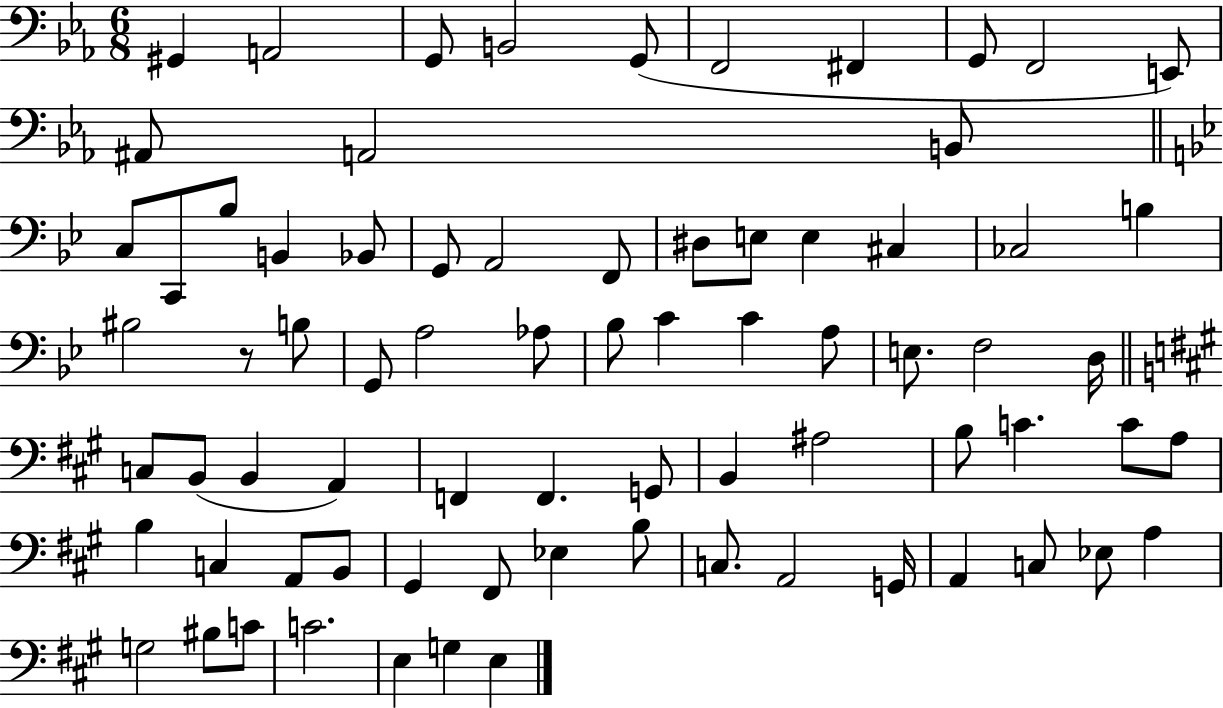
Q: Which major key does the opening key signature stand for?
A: Eb major